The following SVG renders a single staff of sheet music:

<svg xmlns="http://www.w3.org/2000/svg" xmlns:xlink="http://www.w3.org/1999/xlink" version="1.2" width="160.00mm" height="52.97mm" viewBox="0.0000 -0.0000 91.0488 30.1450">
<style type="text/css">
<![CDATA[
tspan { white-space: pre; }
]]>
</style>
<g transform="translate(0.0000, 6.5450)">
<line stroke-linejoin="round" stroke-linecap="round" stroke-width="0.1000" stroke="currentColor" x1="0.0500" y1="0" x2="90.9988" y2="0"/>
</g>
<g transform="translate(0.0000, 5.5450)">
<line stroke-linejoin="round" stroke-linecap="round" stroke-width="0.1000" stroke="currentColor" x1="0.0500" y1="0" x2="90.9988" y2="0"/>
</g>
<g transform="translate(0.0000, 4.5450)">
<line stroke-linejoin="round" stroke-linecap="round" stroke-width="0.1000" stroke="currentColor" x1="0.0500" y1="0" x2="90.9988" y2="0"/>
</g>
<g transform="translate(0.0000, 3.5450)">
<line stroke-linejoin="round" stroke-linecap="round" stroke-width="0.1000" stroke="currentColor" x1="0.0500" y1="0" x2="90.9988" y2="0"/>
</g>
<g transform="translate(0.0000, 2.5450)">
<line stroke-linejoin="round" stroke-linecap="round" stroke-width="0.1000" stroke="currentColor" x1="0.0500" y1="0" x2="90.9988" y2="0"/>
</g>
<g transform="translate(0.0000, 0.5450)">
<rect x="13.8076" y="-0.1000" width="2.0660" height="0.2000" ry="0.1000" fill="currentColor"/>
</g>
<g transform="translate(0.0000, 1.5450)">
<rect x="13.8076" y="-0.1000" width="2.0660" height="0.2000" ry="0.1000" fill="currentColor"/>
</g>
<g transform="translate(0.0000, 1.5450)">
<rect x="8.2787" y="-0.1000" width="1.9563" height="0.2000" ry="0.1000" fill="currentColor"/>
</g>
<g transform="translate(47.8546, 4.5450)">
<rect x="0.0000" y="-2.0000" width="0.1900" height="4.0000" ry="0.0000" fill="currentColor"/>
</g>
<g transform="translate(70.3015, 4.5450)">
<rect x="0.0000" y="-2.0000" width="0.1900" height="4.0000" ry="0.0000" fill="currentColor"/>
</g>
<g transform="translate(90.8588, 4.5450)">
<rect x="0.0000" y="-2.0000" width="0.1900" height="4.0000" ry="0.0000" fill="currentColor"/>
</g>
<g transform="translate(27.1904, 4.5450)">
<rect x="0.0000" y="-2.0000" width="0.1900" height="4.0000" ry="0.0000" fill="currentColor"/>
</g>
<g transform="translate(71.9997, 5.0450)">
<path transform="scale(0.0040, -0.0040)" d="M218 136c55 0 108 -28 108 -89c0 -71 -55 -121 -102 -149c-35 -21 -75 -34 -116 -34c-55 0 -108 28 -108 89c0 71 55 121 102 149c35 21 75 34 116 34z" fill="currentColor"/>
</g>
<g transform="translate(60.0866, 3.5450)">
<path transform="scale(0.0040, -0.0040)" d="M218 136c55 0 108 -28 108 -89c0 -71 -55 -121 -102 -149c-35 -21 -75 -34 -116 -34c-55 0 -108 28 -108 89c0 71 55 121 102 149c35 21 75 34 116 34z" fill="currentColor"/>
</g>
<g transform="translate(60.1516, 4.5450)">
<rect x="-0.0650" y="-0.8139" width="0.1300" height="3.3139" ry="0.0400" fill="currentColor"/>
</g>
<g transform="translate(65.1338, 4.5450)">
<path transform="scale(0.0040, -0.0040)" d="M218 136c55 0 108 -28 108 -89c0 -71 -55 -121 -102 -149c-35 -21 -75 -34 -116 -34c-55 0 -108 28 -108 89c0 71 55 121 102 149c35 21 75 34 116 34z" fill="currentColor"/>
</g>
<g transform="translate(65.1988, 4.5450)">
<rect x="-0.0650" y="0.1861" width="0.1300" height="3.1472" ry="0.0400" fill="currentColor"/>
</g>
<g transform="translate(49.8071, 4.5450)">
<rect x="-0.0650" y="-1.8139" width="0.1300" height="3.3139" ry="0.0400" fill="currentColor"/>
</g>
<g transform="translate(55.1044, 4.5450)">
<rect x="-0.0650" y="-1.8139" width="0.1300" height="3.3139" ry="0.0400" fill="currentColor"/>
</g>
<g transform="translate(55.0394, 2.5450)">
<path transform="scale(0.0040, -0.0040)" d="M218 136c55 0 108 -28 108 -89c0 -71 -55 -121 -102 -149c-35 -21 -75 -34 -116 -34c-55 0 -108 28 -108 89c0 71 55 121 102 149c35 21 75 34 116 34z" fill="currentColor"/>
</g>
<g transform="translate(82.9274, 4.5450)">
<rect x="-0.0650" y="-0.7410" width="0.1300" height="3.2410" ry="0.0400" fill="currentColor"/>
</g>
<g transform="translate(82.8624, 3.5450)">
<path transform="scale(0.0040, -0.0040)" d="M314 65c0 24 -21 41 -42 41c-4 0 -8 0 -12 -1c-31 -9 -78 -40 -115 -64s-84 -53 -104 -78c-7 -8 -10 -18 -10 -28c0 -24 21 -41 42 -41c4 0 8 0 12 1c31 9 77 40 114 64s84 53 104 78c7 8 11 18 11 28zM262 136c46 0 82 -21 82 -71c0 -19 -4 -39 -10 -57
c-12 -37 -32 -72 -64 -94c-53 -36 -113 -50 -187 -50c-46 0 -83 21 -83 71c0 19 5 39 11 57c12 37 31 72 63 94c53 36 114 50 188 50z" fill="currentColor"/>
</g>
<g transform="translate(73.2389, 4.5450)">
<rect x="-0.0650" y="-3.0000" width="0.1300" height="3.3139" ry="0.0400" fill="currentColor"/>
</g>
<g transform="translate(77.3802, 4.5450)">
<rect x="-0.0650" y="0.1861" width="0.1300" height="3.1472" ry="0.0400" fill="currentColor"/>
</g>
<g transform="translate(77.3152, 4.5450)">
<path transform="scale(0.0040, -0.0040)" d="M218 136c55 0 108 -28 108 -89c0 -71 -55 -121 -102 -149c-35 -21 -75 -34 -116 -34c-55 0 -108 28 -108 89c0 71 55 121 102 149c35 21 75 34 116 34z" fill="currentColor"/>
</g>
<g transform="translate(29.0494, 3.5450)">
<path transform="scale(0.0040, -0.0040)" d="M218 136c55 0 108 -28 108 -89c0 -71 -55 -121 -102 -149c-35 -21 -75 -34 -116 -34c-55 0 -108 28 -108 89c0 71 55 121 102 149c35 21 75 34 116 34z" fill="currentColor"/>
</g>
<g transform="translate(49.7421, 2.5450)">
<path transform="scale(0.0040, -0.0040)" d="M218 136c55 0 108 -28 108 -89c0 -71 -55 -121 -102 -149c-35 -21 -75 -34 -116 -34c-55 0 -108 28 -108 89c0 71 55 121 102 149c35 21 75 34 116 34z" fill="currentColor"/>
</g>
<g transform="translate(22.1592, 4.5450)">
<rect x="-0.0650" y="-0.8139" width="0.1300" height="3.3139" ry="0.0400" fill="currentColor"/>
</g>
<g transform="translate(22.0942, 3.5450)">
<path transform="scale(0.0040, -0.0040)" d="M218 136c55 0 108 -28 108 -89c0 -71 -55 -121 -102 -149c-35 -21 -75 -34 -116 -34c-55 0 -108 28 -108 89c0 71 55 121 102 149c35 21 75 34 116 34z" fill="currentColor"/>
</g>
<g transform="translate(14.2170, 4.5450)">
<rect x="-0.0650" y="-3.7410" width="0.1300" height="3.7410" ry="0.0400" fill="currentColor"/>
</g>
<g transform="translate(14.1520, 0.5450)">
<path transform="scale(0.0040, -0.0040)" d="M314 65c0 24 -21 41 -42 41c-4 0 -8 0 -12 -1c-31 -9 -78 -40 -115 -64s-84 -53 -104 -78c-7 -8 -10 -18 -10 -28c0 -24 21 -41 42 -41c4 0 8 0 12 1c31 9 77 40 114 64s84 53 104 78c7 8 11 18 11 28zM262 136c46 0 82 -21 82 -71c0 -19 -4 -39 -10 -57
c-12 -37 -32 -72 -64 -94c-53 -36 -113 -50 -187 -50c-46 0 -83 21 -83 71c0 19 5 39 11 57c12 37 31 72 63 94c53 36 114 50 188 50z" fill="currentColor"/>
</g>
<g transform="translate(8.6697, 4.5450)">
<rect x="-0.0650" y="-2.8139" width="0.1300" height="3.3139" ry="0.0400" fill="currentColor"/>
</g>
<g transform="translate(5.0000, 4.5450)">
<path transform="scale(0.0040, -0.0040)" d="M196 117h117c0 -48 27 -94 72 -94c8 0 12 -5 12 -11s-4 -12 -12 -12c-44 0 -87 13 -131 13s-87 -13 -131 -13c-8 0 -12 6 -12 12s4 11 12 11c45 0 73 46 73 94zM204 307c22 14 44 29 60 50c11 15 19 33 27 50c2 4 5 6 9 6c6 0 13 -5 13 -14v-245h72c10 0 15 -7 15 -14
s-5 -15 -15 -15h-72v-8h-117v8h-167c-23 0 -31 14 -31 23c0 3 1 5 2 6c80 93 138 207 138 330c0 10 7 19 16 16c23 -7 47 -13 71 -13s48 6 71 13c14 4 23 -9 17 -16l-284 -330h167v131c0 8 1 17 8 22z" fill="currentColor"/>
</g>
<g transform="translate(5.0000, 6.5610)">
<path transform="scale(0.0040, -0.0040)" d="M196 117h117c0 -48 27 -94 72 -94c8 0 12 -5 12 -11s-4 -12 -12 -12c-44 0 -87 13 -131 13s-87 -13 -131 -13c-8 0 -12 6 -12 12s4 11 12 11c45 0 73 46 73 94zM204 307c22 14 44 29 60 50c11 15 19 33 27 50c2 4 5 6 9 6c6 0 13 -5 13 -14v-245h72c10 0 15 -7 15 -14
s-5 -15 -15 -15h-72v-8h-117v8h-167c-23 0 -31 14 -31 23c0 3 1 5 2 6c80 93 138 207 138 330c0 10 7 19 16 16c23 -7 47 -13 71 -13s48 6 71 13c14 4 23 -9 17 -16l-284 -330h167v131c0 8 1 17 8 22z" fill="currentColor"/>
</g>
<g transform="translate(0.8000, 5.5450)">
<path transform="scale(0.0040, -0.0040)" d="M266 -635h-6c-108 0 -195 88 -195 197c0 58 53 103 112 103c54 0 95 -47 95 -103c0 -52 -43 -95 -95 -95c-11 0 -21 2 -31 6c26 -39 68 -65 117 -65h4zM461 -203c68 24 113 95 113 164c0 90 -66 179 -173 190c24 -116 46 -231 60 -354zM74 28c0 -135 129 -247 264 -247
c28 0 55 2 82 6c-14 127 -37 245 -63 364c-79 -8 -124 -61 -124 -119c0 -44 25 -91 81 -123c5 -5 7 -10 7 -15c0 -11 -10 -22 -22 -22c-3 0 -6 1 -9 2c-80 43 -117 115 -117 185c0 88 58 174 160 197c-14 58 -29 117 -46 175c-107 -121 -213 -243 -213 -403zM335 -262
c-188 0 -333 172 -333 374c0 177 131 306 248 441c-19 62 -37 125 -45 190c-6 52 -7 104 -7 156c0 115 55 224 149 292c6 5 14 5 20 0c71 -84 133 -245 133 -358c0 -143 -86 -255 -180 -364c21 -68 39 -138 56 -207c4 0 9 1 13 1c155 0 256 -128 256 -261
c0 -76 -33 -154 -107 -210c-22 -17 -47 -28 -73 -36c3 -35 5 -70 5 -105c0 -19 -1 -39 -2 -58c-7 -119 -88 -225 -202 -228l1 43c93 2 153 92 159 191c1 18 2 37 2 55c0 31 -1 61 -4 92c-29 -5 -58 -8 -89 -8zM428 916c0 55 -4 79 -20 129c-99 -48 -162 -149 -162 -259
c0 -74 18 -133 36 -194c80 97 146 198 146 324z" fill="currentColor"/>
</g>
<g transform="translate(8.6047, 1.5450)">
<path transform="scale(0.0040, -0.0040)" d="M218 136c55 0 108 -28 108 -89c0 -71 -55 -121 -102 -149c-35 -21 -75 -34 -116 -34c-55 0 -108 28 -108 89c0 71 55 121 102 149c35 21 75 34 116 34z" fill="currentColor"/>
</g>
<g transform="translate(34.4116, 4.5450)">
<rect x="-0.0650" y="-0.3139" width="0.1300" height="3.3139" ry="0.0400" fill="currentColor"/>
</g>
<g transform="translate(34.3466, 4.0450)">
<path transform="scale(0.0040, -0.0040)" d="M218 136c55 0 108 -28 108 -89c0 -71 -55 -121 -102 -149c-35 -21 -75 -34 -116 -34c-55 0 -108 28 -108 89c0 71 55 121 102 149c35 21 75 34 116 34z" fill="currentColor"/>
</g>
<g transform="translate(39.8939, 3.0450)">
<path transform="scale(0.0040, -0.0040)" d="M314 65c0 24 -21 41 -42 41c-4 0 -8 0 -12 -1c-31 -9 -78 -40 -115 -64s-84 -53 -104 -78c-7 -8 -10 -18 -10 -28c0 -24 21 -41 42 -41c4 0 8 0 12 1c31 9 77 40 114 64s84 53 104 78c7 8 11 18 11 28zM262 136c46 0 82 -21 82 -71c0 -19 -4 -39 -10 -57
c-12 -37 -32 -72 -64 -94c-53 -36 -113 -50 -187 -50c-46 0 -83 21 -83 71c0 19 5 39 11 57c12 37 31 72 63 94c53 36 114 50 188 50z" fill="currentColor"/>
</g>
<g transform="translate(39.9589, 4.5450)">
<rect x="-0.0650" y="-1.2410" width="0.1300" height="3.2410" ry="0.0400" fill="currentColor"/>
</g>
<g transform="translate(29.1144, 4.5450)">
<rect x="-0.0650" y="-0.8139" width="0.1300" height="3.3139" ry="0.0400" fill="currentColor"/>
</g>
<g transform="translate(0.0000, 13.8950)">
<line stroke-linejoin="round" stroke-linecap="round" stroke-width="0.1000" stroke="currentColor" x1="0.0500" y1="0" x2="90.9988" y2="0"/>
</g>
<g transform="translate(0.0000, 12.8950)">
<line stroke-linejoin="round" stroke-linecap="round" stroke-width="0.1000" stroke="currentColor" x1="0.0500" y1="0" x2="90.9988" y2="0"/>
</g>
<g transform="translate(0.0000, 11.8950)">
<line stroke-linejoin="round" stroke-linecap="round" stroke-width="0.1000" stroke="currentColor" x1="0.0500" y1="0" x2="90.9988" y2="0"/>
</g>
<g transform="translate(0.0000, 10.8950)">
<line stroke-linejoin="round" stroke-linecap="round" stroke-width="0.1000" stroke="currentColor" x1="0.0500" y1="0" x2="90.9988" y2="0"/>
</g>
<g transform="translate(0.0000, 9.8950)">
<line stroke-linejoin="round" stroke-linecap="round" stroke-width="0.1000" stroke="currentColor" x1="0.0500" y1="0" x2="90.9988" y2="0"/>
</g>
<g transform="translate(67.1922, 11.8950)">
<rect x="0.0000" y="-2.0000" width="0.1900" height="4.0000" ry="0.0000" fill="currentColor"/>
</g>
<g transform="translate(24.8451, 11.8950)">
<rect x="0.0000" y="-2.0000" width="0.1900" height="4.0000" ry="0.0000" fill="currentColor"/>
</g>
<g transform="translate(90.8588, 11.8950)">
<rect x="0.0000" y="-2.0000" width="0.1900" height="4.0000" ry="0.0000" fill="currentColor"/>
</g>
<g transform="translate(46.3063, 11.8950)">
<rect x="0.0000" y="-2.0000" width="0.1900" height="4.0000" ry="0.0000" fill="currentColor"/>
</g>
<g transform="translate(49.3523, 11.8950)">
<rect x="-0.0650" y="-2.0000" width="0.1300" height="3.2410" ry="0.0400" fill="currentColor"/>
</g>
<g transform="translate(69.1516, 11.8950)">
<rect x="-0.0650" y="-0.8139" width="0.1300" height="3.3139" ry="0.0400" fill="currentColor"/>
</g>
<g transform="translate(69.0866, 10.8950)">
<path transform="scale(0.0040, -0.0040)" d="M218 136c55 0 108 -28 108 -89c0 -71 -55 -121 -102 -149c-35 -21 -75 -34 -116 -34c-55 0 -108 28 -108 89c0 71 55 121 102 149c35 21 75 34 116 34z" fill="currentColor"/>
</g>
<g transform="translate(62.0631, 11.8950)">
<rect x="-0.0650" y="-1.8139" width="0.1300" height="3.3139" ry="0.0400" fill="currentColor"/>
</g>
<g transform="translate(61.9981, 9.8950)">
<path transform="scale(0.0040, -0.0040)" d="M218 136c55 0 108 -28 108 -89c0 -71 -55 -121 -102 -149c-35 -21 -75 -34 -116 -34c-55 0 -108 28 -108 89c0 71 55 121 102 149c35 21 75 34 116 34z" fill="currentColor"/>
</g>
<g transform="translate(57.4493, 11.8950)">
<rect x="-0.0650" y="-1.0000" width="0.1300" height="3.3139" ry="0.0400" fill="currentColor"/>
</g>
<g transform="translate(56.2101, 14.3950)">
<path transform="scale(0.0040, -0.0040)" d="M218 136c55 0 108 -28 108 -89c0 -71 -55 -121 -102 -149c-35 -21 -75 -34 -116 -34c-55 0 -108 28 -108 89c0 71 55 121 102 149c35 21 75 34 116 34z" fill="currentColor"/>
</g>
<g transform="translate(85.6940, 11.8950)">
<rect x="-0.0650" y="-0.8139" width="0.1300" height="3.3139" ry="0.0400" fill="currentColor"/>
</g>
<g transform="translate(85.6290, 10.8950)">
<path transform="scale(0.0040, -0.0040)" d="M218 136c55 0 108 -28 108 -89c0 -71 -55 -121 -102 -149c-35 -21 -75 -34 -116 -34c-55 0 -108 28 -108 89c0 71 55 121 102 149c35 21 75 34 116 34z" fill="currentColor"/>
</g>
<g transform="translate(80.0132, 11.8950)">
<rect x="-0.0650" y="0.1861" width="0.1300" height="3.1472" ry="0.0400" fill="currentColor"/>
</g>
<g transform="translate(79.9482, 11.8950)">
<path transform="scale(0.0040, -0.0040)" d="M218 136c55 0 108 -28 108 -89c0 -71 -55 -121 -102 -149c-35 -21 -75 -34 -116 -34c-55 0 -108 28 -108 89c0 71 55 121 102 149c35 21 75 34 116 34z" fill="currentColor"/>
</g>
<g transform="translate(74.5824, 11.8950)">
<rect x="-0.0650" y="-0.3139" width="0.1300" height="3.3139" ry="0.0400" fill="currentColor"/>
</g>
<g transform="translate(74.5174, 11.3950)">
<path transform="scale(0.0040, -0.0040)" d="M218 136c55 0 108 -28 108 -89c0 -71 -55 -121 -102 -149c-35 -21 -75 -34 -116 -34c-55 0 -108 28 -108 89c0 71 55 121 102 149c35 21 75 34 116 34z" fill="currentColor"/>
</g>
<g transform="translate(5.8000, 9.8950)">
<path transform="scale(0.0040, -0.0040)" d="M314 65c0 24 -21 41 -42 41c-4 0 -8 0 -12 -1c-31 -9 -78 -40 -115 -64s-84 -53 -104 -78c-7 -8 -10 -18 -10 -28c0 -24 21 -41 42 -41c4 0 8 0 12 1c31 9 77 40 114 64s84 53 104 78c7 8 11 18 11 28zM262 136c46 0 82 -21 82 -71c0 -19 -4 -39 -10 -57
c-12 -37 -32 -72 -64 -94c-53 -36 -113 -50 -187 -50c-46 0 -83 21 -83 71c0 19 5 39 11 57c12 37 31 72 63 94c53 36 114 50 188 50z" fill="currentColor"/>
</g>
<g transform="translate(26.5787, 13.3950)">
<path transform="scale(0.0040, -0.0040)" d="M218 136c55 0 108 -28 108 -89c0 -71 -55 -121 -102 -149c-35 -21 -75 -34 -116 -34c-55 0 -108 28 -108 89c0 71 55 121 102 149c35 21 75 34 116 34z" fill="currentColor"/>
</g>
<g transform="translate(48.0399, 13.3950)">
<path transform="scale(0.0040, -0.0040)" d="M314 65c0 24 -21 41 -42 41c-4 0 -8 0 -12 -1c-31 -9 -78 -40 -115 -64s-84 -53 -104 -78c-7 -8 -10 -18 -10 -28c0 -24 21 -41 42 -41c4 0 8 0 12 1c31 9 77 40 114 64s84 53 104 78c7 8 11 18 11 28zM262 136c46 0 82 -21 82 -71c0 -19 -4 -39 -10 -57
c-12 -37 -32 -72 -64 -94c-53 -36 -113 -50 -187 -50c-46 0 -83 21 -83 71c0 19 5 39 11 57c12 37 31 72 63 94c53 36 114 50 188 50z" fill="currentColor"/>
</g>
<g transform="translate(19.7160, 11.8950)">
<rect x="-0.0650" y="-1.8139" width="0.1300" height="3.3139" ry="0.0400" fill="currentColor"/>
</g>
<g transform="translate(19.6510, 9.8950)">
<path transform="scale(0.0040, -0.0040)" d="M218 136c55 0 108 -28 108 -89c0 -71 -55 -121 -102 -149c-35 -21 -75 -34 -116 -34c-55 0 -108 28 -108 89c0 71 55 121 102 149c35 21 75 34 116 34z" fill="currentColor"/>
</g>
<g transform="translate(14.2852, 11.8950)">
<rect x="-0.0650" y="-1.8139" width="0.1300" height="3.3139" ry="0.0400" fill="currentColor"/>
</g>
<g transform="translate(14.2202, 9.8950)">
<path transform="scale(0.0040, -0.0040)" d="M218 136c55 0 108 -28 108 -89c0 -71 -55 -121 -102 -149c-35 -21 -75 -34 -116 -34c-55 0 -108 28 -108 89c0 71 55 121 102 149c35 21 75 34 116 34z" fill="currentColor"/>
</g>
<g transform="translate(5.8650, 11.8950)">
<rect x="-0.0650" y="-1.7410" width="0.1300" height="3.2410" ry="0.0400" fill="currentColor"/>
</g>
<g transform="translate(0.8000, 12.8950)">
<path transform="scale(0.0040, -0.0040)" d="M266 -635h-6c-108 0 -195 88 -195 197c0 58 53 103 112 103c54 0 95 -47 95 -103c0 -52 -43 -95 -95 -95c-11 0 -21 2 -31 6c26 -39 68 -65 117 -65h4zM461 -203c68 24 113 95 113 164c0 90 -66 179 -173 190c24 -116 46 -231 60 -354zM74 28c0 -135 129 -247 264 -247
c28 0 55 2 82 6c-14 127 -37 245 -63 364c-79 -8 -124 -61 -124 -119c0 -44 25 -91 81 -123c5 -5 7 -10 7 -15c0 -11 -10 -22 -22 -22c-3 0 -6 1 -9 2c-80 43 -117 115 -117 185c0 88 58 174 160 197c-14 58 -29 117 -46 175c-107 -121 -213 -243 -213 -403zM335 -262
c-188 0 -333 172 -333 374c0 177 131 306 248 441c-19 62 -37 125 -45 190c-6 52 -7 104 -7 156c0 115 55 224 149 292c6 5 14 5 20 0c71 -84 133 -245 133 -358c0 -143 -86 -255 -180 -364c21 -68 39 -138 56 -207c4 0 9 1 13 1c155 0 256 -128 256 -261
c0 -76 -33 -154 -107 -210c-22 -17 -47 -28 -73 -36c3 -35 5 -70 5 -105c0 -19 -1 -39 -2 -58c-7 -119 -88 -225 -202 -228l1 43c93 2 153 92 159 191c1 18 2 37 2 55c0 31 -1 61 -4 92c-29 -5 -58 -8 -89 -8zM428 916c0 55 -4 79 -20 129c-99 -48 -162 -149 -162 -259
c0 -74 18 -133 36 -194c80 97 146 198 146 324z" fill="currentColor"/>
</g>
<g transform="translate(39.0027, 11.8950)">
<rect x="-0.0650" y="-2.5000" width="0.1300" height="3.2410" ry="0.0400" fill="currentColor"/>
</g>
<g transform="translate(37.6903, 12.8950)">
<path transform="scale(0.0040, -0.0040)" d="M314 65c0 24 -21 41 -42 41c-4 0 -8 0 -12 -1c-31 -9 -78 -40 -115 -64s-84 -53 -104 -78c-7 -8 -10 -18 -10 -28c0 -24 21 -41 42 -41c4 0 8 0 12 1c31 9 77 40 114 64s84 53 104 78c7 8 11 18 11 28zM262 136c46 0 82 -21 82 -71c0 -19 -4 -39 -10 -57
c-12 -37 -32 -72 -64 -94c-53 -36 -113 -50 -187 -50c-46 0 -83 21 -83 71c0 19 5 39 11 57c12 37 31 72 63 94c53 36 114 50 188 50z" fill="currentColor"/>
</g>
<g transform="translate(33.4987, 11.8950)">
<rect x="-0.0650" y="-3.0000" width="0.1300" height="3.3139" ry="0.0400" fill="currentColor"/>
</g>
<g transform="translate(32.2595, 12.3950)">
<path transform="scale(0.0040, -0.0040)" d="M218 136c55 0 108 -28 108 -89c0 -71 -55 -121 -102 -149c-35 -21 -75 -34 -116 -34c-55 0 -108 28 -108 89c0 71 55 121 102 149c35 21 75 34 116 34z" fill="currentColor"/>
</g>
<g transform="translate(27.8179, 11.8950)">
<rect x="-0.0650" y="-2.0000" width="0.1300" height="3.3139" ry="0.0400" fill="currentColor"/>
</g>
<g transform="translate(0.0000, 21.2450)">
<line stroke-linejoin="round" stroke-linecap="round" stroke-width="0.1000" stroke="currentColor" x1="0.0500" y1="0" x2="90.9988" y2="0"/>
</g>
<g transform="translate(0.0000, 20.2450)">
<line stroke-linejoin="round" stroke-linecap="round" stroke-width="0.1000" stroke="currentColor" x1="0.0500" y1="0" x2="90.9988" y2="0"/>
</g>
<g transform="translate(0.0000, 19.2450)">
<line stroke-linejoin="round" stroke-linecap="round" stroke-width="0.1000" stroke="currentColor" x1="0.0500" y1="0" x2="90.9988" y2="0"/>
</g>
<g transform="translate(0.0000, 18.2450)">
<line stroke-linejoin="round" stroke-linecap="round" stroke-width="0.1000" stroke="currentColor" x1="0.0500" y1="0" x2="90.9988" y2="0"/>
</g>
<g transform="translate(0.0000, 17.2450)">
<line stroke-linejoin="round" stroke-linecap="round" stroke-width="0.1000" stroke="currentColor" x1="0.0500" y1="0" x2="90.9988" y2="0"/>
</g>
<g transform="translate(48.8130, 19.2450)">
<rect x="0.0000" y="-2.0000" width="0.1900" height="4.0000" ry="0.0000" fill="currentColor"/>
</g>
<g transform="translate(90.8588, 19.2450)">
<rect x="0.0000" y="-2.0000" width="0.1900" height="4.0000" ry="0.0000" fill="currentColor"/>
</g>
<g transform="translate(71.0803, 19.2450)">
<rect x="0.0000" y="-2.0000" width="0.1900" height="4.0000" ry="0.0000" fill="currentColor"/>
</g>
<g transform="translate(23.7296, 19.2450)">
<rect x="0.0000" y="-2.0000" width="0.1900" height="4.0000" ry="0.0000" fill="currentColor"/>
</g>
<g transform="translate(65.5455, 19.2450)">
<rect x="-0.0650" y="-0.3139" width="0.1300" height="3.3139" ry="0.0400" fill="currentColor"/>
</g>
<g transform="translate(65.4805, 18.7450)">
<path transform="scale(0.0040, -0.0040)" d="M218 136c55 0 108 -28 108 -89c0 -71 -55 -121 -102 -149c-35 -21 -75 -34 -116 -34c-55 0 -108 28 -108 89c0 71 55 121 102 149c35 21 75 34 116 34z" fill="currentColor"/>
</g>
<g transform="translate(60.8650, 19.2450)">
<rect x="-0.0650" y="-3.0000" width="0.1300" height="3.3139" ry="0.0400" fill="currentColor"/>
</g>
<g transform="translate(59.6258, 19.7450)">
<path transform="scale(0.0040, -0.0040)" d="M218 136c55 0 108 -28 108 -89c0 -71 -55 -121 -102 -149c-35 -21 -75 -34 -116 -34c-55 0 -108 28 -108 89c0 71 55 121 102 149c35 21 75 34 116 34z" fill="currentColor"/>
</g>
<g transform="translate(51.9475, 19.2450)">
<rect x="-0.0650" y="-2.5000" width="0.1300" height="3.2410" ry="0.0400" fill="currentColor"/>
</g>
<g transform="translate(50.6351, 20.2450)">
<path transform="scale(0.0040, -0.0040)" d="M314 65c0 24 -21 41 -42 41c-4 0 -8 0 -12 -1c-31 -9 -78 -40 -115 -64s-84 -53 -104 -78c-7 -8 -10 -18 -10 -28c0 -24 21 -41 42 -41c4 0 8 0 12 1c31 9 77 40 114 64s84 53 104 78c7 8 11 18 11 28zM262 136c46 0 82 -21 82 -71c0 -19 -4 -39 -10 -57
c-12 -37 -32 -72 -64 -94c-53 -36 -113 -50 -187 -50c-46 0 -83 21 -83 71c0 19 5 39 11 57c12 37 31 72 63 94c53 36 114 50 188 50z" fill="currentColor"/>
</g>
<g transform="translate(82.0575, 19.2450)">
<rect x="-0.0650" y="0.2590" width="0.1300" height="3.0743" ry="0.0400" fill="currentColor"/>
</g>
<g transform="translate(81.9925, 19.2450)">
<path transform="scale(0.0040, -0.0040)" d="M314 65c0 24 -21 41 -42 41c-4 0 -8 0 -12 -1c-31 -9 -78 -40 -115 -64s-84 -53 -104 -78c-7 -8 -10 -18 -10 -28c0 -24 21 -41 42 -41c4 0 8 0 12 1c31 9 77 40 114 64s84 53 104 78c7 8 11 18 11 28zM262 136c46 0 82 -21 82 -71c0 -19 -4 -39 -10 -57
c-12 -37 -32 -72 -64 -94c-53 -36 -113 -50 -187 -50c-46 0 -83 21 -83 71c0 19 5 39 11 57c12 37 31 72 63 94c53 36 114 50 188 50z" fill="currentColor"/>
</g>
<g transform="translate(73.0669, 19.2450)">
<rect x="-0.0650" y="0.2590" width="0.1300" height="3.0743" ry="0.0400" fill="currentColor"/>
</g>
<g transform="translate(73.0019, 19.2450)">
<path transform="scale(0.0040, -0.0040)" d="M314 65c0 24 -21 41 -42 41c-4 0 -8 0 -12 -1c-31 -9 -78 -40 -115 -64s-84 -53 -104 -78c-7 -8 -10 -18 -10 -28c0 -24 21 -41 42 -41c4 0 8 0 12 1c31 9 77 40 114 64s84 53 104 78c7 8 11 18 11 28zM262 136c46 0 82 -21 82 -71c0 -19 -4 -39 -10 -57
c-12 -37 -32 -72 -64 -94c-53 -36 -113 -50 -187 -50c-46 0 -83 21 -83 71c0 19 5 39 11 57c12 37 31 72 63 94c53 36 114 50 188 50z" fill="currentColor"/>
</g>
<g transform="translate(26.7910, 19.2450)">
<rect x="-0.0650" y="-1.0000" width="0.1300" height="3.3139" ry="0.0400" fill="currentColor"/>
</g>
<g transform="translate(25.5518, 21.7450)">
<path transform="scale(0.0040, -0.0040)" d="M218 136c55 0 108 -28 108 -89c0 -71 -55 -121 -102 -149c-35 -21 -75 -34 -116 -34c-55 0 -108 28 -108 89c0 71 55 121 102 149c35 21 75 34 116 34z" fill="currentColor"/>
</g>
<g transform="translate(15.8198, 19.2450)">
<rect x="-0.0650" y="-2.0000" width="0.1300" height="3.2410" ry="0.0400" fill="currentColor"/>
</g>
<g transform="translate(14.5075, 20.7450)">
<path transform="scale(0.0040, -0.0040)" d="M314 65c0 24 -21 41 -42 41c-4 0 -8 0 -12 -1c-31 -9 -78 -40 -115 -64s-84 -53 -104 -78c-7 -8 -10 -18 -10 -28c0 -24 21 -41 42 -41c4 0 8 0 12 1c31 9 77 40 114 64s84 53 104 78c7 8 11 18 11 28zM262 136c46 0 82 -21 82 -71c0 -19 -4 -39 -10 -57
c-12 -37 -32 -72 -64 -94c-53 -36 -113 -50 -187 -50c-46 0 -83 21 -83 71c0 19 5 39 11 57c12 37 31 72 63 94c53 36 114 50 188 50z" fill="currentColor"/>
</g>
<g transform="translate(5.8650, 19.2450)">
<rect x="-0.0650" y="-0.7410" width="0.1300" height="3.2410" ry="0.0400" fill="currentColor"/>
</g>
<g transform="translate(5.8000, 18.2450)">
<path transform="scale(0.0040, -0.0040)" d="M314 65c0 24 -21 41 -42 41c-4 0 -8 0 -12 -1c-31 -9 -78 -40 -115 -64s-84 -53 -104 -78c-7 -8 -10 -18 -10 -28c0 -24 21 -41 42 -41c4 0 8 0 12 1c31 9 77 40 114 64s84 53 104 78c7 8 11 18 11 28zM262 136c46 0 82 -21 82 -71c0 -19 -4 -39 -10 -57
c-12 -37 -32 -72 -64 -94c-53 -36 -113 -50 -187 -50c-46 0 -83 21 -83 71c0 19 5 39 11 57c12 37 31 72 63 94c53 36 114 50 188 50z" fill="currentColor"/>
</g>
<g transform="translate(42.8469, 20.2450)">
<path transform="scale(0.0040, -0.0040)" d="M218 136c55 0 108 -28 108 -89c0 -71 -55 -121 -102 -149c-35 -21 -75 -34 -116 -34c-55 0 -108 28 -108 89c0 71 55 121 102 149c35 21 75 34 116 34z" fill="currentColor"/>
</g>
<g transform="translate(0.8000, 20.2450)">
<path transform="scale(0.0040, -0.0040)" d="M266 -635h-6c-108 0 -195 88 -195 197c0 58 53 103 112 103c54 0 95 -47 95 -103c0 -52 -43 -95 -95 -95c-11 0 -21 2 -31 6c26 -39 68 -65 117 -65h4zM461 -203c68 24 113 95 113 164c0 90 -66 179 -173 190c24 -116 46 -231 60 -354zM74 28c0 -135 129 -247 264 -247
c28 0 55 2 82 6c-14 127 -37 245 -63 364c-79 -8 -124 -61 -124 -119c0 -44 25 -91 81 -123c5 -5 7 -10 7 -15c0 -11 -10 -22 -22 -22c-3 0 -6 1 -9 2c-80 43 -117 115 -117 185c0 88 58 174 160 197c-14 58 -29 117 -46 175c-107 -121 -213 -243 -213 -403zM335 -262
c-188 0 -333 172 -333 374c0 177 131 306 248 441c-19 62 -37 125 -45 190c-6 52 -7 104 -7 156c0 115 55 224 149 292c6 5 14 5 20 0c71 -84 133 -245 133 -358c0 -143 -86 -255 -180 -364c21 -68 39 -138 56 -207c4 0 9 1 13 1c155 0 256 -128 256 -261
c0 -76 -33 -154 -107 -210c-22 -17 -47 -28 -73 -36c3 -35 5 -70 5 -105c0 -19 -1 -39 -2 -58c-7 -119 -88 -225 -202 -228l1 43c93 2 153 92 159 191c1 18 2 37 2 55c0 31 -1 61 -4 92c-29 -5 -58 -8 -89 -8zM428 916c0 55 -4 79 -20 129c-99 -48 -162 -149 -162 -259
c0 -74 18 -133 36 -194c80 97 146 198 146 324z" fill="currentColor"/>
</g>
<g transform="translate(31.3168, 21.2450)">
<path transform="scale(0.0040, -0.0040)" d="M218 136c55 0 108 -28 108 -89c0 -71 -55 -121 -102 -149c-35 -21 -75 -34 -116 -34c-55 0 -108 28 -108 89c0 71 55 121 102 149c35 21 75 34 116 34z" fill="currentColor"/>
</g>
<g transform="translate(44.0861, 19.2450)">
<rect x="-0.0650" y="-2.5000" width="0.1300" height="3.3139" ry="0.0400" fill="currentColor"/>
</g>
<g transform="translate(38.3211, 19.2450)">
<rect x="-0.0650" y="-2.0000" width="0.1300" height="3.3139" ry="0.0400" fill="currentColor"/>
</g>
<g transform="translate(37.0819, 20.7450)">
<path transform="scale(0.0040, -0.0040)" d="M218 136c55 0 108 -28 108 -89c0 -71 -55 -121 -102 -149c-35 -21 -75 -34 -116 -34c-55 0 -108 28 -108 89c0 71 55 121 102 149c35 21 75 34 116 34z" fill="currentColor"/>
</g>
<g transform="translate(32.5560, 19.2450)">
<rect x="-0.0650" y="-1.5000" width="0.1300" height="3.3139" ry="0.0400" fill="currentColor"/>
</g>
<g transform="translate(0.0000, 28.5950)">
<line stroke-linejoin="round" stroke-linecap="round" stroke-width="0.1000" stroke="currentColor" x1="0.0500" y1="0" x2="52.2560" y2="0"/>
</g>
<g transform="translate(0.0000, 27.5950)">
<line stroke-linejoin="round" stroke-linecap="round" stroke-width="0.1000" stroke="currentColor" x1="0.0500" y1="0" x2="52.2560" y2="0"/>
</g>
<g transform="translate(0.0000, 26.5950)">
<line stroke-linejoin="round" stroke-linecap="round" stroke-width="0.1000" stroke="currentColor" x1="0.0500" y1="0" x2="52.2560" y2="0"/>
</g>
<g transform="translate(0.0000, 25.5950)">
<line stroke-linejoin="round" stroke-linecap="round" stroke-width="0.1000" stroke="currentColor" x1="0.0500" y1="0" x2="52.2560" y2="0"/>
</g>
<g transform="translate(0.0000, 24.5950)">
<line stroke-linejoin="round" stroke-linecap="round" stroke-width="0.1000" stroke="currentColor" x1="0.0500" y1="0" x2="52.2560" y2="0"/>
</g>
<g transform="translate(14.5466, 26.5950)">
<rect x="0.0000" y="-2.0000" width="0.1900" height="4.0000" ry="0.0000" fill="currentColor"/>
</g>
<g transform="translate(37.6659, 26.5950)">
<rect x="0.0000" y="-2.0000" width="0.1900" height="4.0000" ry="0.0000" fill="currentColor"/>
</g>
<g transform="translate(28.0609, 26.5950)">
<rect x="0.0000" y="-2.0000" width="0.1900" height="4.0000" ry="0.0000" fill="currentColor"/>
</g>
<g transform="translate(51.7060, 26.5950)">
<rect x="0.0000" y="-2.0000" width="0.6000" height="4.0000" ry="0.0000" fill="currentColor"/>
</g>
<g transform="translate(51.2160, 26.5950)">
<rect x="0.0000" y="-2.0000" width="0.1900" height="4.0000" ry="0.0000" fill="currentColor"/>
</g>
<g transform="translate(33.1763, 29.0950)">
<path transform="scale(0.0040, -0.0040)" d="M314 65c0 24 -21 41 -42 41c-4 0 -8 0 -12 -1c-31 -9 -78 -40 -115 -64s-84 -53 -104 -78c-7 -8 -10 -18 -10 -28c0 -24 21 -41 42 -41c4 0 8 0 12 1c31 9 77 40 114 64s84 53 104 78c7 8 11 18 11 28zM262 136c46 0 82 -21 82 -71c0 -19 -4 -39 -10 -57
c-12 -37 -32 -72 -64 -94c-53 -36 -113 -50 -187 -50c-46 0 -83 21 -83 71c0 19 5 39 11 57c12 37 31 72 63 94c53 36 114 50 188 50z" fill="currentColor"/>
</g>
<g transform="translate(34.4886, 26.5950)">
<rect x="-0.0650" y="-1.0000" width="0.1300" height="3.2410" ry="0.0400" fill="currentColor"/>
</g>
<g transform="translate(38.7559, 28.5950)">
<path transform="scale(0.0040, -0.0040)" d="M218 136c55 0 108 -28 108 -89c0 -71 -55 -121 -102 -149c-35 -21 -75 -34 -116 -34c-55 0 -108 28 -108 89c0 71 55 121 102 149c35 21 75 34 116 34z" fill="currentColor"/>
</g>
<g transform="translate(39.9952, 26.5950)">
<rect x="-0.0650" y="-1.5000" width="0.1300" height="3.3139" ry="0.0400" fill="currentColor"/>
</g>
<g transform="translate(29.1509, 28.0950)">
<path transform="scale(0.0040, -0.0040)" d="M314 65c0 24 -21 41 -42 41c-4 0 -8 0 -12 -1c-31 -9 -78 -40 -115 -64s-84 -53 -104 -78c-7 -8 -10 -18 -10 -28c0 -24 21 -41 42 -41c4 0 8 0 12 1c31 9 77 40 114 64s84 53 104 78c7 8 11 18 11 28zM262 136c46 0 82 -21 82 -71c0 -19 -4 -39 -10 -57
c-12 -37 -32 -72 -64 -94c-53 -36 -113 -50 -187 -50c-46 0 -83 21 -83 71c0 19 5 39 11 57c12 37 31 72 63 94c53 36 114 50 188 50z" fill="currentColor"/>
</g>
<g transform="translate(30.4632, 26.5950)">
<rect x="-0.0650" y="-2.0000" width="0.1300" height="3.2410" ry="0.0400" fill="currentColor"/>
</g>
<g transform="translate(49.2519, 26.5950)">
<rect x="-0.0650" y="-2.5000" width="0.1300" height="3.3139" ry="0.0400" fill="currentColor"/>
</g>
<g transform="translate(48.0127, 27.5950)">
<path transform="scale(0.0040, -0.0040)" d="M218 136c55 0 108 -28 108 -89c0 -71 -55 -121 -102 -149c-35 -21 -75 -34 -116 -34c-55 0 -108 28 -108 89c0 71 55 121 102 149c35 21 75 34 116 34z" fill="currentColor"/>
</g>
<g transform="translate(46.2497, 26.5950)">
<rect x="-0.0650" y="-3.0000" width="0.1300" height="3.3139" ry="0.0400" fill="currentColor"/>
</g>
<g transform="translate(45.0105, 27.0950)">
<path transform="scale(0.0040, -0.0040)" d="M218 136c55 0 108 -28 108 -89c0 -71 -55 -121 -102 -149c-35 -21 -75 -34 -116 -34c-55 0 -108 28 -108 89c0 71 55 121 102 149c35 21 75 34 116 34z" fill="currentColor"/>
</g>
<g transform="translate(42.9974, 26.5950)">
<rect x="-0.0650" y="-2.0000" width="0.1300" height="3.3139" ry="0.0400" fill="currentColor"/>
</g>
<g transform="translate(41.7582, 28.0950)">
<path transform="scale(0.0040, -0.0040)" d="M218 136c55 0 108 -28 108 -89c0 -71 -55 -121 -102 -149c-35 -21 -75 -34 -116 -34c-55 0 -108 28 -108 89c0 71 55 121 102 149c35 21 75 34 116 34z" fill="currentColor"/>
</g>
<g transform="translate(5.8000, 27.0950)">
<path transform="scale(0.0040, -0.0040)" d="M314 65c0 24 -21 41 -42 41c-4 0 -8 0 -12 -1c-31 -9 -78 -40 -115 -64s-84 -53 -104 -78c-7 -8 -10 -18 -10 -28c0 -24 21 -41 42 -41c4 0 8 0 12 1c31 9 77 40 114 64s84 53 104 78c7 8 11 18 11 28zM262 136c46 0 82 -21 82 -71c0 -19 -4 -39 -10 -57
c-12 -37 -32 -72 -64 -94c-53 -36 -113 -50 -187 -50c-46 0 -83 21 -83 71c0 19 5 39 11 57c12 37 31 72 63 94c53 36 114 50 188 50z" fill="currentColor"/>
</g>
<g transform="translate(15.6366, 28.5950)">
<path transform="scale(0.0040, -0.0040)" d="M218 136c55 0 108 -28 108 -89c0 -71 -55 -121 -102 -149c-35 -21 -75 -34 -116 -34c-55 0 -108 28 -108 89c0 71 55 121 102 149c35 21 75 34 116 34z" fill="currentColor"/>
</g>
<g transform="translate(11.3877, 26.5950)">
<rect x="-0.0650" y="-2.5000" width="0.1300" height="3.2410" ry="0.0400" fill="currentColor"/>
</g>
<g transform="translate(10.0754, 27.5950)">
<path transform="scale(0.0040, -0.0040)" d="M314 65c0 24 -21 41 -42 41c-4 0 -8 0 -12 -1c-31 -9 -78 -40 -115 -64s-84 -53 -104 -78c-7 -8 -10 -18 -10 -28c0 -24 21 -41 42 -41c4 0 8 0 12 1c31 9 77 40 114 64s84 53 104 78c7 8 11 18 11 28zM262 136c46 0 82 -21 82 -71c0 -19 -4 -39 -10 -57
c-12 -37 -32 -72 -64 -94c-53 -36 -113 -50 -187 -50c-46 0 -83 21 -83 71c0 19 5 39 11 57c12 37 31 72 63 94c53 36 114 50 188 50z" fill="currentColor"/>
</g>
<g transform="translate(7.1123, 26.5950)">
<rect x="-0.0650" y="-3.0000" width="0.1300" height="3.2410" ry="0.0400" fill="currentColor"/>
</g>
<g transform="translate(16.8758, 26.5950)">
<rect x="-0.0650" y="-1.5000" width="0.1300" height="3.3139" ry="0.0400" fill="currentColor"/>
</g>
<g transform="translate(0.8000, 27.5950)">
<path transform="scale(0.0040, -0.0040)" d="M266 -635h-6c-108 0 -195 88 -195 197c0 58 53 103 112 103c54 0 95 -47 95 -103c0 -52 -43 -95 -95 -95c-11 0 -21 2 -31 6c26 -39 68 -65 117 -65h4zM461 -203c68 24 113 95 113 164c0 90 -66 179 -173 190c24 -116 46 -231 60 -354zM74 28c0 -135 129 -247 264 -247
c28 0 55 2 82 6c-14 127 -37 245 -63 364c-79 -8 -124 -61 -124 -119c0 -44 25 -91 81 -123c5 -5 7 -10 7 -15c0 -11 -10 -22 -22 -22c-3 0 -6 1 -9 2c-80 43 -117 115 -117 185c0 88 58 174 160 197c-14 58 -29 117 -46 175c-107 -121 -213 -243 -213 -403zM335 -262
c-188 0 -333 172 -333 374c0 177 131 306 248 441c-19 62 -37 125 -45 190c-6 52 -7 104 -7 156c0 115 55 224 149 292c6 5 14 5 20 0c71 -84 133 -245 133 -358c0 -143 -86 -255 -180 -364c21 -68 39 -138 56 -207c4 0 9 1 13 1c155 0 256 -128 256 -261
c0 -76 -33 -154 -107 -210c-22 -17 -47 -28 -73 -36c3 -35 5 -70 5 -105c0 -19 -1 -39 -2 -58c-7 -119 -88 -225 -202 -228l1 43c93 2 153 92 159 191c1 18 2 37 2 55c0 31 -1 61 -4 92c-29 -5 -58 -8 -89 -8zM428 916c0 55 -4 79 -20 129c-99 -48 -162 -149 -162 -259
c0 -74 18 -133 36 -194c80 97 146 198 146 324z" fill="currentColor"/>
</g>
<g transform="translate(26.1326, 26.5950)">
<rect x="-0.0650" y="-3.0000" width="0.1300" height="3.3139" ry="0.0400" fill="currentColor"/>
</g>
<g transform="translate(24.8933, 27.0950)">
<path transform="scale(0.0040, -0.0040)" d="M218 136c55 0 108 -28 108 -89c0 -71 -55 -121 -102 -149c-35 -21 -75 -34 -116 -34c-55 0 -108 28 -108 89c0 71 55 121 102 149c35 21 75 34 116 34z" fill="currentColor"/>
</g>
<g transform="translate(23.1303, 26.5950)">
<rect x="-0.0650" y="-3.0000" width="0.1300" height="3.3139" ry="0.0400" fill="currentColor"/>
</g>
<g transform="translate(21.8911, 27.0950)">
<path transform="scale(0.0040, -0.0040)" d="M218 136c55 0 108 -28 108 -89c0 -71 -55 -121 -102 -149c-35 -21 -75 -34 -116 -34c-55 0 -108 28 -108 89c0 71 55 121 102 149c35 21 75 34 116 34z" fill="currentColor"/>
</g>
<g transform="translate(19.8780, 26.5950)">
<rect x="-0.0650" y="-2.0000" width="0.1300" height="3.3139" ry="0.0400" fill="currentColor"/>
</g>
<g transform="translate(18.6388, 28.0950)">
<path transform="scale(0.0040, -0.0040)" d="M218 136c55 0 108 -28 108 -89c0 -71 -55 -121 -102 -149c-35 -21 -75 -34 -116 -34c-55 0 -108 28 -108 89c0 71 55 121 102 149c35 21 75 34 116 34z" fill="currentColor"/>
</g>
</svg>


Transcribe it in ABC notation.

X:1
T:
M:4/4
L:1/8
K:C
a2 c'4 d2 | d2 c2 e4 | f2 f2 d2 B2 | A2 B2 d4 |
f4 f2 f2 | F2 A2 G4 | F4 D2 f2 | d2 c2 B2 d2 |
d4 F4 | D2 E2 F2 G2 | G4 A2 c2 | B4 B4 |
A4 G4 | E2 F2 A2 A2 | F4 D4 | E2 F2 A2 G2 |]